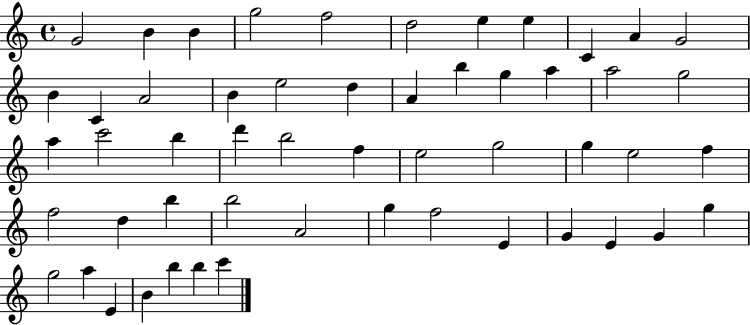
{
  \clef treble
  \time 4/4
  \defaultTimeSignature
  \key c \major
  g'2 b'4 b'4 | g''2 f''2 | d''2 e''4 e''4 | c'4 a'4 g'2 | \break b'4 c'4 a'2 | b'4 e''2 d''4 | a'4 b''4 g''4 a''4 | a''2 g''2 | \break a''4 c'''2 b''4 | d'''4 b''2 f''4 | e''2 g''2 | g''4 e''2 f''4 | \break f''2 d''4 b''4 | b''2 a'2 | g''4 f''2 e'4 | g'4 e'4 g'4 g''4 | \break g''2 a''4 e'4 | b'4 b''4 b''4 c'''4 | \bar "|."
}